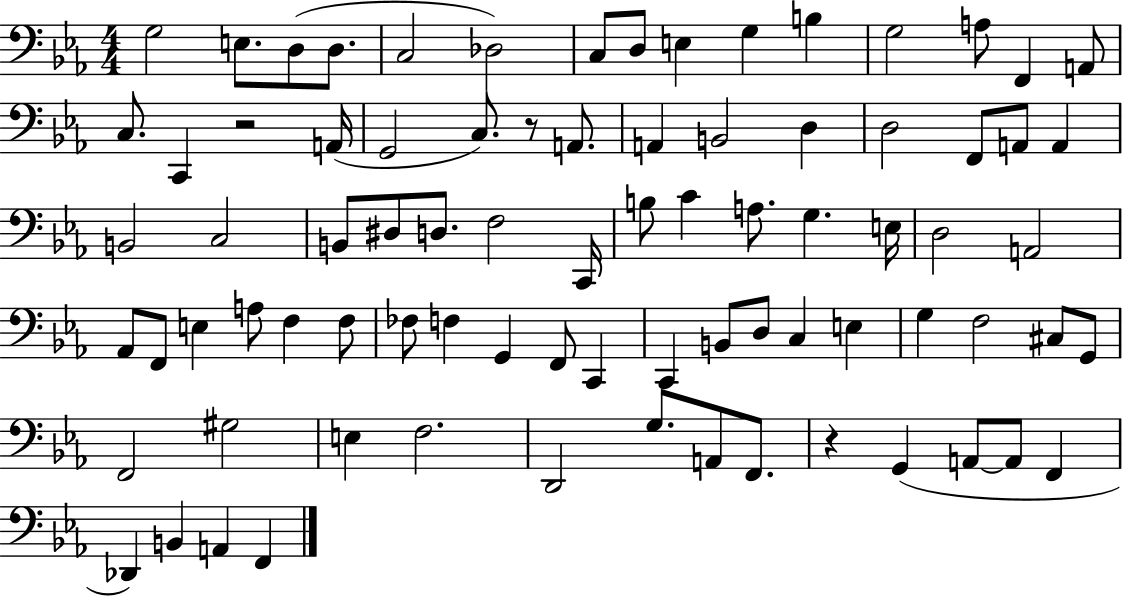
G3/h E3/e. D3/e D3/e. C3/h Db3/h C3/e D3/e E3/q G3/q B3/q G3/h A3/e F2/q A2/e C3/e. C2/q R/h A2/s G2/h C3/e. R/e A2/e. A2/q B2/h D3/q D3/h F2/e A2/e A2/q B2/h C3/h B2/e D#3/e D3/e. F3/h C2/s B3/e C4/q A3/e. G3/q. E3/s D3/h A2/h Ab2/e F2/e E3/q A3/e F3/q F3/e Fb3/e F3/q G2/q F2/e C2/q C2/q B2/e D3/e C3/q E3/q G3/q F3/h C#3/e G2/e F2/h G#3/h E3/q F3/h. D2/h G3/e. A2/e F2/e. R/q G2/q A2/e A2/e F2/q Db2/q B2/q A2/q F2/q